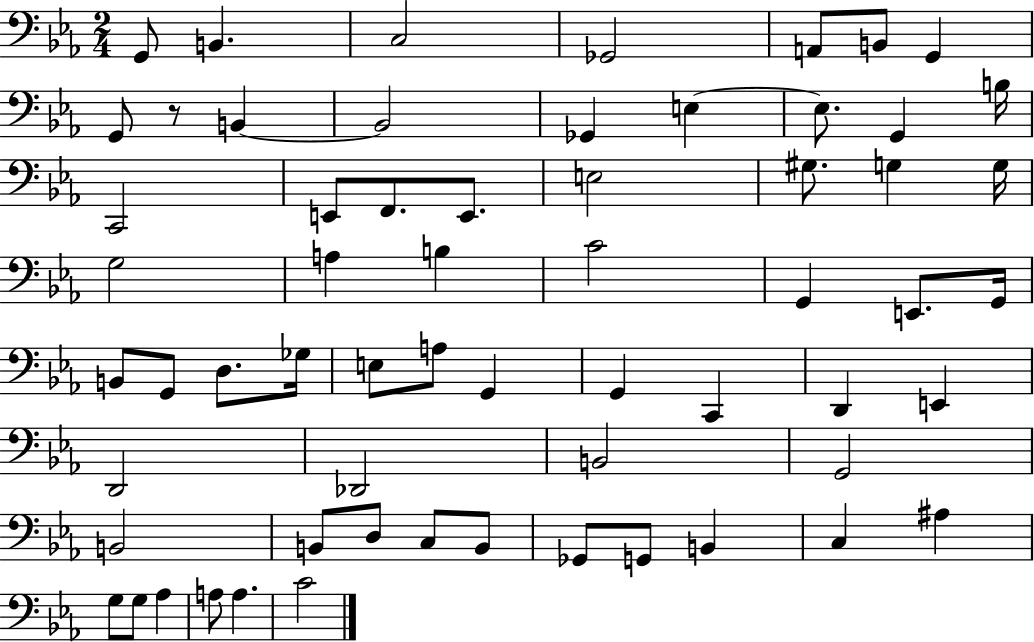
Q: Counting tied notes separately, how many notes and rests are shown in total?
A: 62